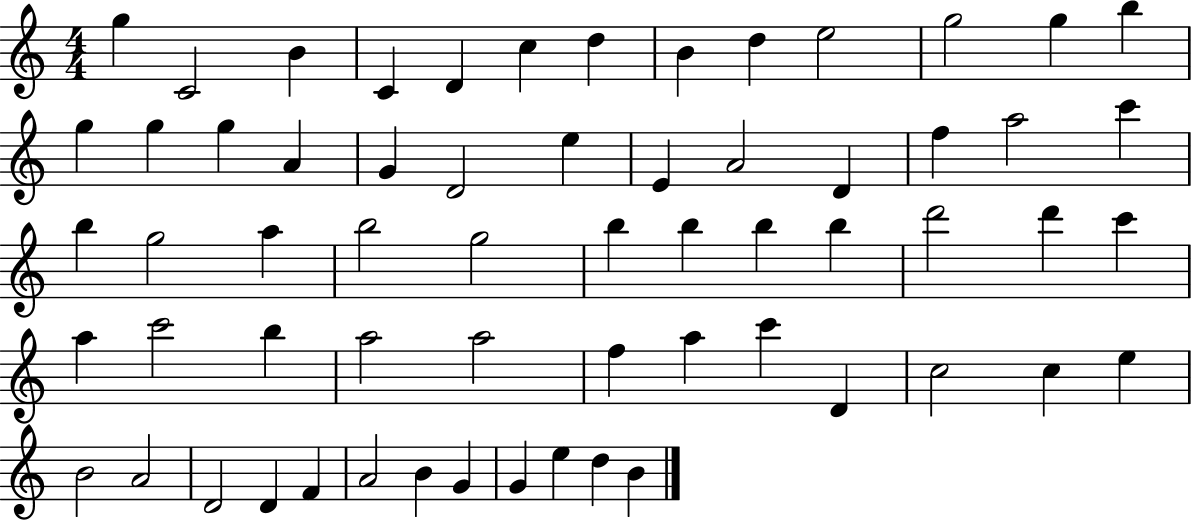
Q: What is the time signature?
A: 4/4